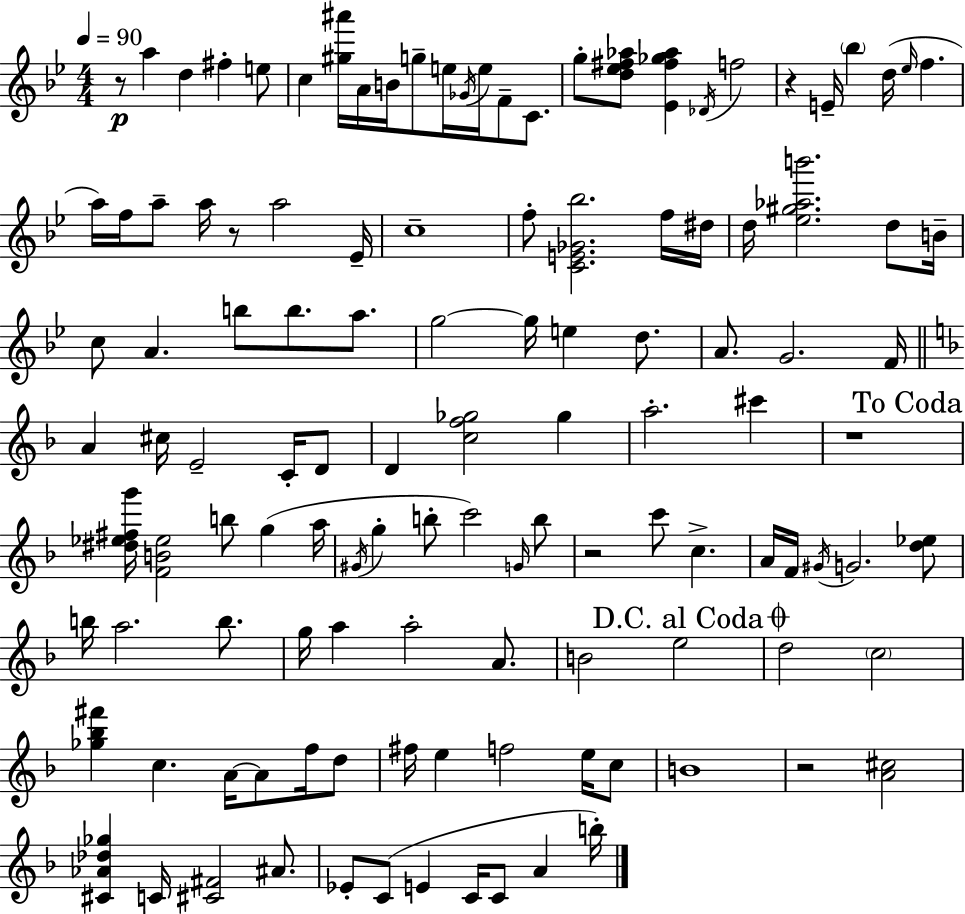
R/e A5/q D5/q F#5/q E5/e C5/q [G#5,A#6]/s A4/s B4/s G5/e E5/s {Gb4/s} E5/s F4/e C4/e. G5/e [D5,Eb5,F#5,Ab5]/e [Eb4,F#5,Gb5,Ab5]/q {Db4/s} F5/h R/q E4/s Bb5/q D5/s {Eb5/s} F5/q. A5/s F5/s A5/e A5/s R/e A5/h Eb4/s C5/w F5/e [C4,E4,Gb4,Bb5]/h. F5/s D#5/s D5/s [Eb5,G#5,Ab5,B6]/h. D5/e B4/s C5/e A4/q. B5/e B5/e. A5/e. G5/h G5/s E5/q D5/e. A4/e. G4/h. F4/s A4/q C#5/s E4/h C4/s D4/e D4/q [C5,F5,Gb5]/h Gb5/q A5/h. C#6/q R/w [D#5,Eb5,F#5,G6]/s [F4,B4,Eb5]/h B5/e G5/q A5/s {G#4/s} G5/q B5/e C6/h {G4/s} B5/e R/h C6/e C5/q. A4/s F4/s {G#4/s} G4/h. [D5,Eb5]/e B5/s A5/h. B5/e. G5/s A5/q A5/h A4/e. B4/h E5/h D5/h C5/h [Gb5,Bb5,F#6]/q C5/q. A4/s A4/e F5/s D5/e F#5/s E5/q F5/h E5/s C5/e B4/w R/h [A4,C#5]/h [C#4,Ab4,Db5,Gb5]/q C4/s [C#4,F#4]/h A#4/e. Eb4/e C4/e E4/q C4/s C4/e A4/q B5/s